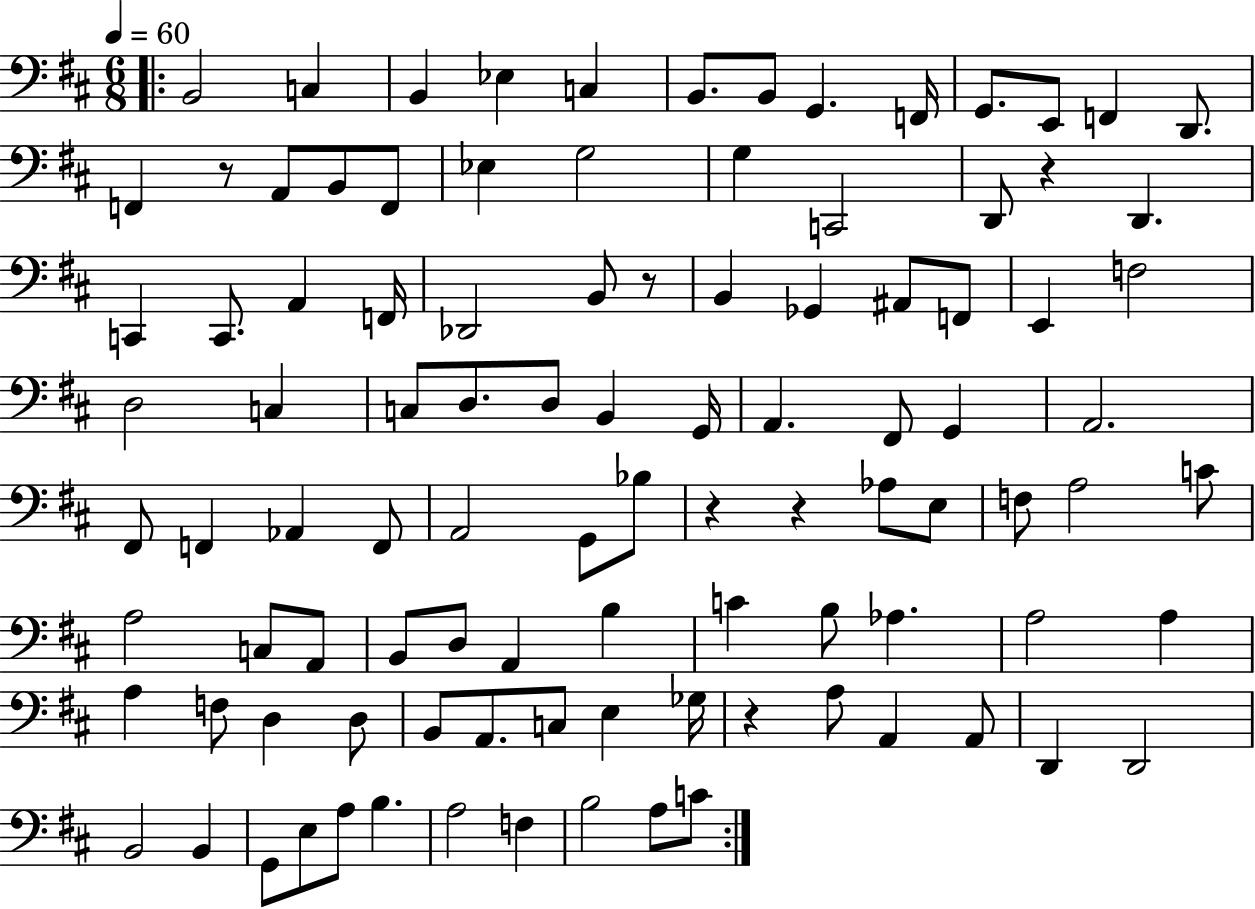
{
  \clef bass
  \numericTimeSignature
  \time 6/8
  \key d \major
  \tempo 4 = 60
  \repeat volta 2 { \bar ".|:" b,2 c4 | b,4 ees4 c4 | b,8. b,8 g,4. f,16 | g,8. e,8 f,4 d,8. | \break f,4 r8 a,8 b,8 f,8 | ees4 g2 | g4 c,2 | d,8 r4 d,4. | \break c,4 c,8. a,4 f,16 | des,2 b,8 r8 | b,4 ges,4 ais,8 f,8 | e,4 f2 | \break d2 c4 | c8 d8. d8 b,4 g,16 | a,4. fis,8 g,4 | a,2. | \break fis,8 f,4 aes,4 f,8 | a,2 g,8 bes8 | r4 r4 aes8 e8 | f8 a2 c'8 | \break a2 c8 a,8 | b,8 d8 a,4 b4 | c'4 b8 aes4. | a2 a4 | \break a4 f8 d4 d8 | b,8 a,8. c8 e4 ges16 | r4 a8 a,4 a,8 | d,4 d,2 | \break b,2 b,4 | g,8 e8 a8 b4. | a2 f4 | b2 a8 c'8 | \break }
}